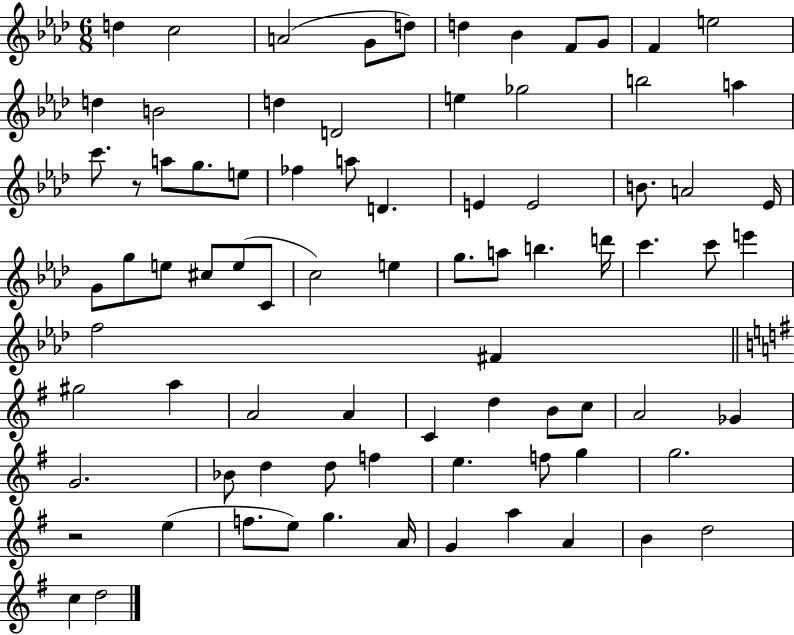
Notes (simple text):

D5/q C5/h A4/h G4/e D5/e D5/q Bb4/q F4/e G4/e F4/q E5/h D5/q B4/h D5/q D4/h E5/q Gb5/h B5/h A5/q C6/e. R/e A5/e G5/e. E5/e Fb5/q A5/e D4/q. E4/q E4/h B4/e. A4/h Eb4/s G4/e G5/e E5/e C#5/e E5/e C4/e C5/h E5/q G5/e. A5/e B5/q. D6/s C6/q. C6/e E6/q F5/h F#4/q G#5/h A5/q A4/h A4/q C4/q D5/q B4/e C5/e A4/h Gb4/q G4/h. Bb4/e D5/q D5/e F5/q E5/q. F5/e G5/q G5/h. R/h E5/q F5/e. E5/e G5/q. A4/s G4/q A5/q A4/q B4/q D5/h C5/q D5/h